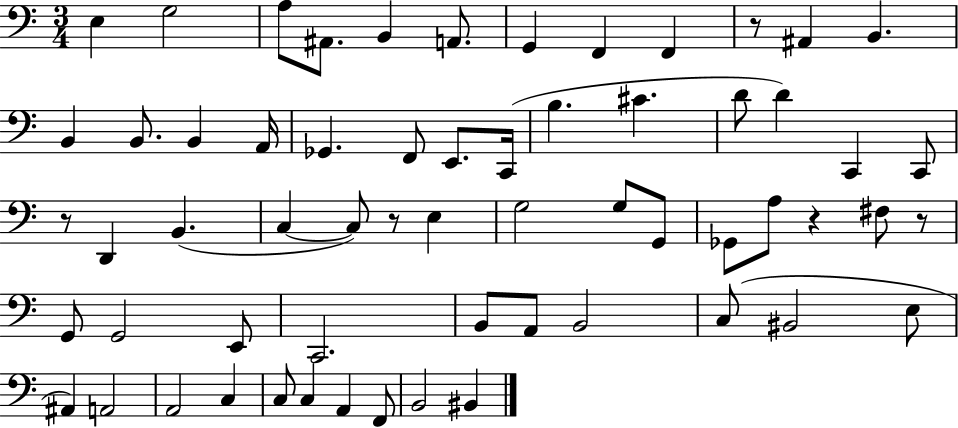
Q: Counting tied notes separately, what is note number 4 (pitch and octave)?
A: A#2